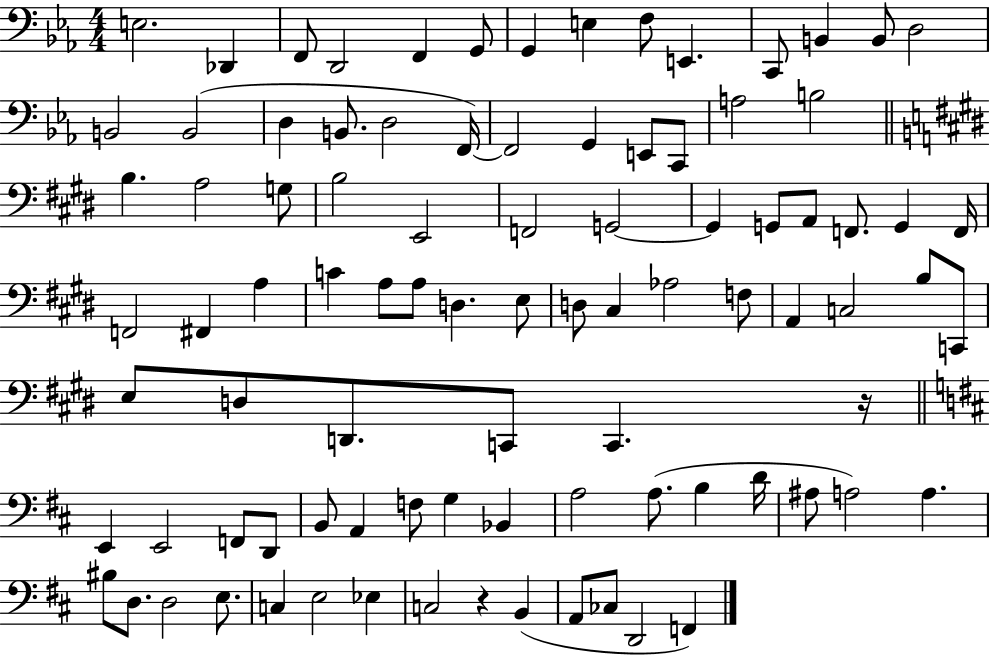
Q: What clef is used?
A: bass